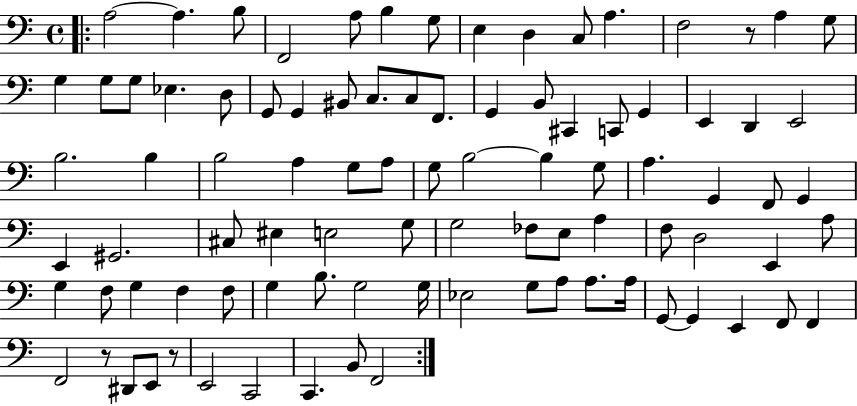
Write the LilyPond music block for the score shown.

{
  \clef bass
  \time 4/4
  \defaultTimeSignature
  \key c \major
  \repeat volta 2 { \bar ".|:" a2~ a4. b8 | f,2 a8 b4 g8 | e4 d4 c8 a4. | f2 r8 a4 g8 | \break g4 g8 g8 ees4. d8 | g,8 g,4 bis,8 c8. c8 f,8. | g,4 b,8 cis,4 c,8 g,4 | e,4 d,4 e,2 | \break b2. b4 | b2 a4 g8 a8 | g8 b2~ b4 g8 | a4. g,4 f,8 g,4 | \break e,4 gis,2. | cis8 eis4 e2 g8 | g2 fes8 e8 a4 | f8 d2 e,4 a8 | \break g4 f8 g4 f4 f8 | g4 b8. g2 g16 | ees2 g8 a8 a8. a16 | g,8~ g,4 e,4 f,8 f,4 | \break f,2 r8 dis,8 e,8 r8 | e,2 c,2 | c,4. b,8 f,2 | }
}